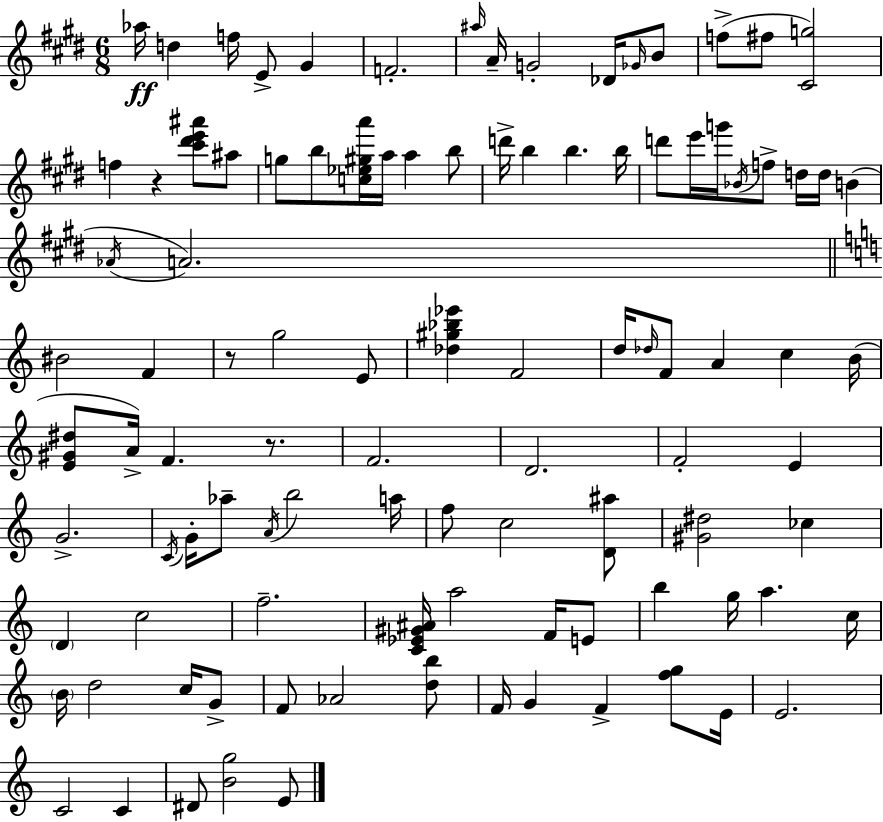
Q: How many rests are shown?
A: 3